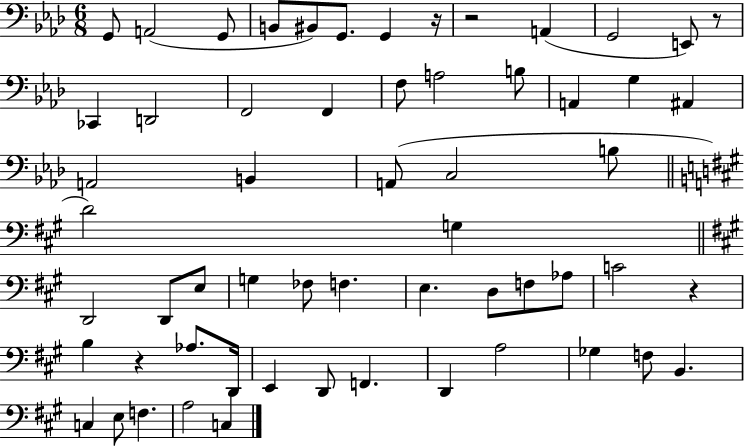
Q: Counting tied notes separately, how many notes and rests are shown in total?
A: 59